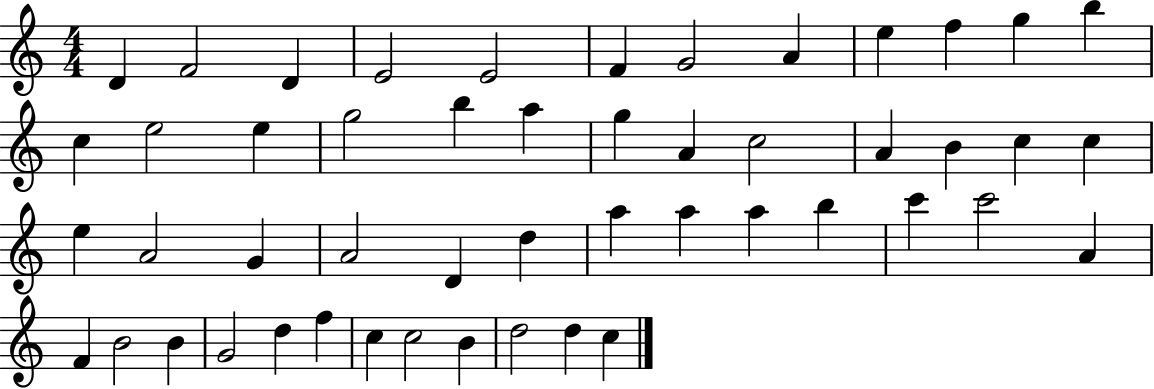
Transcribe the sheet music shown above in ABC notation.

X:1
T:
M:4/4
L:1/8
K:C
D2 F4 D2 | E4 E4 | F2 G4 A2 | e2 f2 g2 b2 |
c2 e4 e2 | g4 b2 a2 | g2 A2 c4 | A2 B2 c2 c2 |
e2 A4 G2 | A4 D2 d2 | a2 a2 a2 b2 | c'2 c'4 A2 |
F2 B4 B2 | G4 d2 f2 | c2 c4 B2 | d4 d2 c2 |]